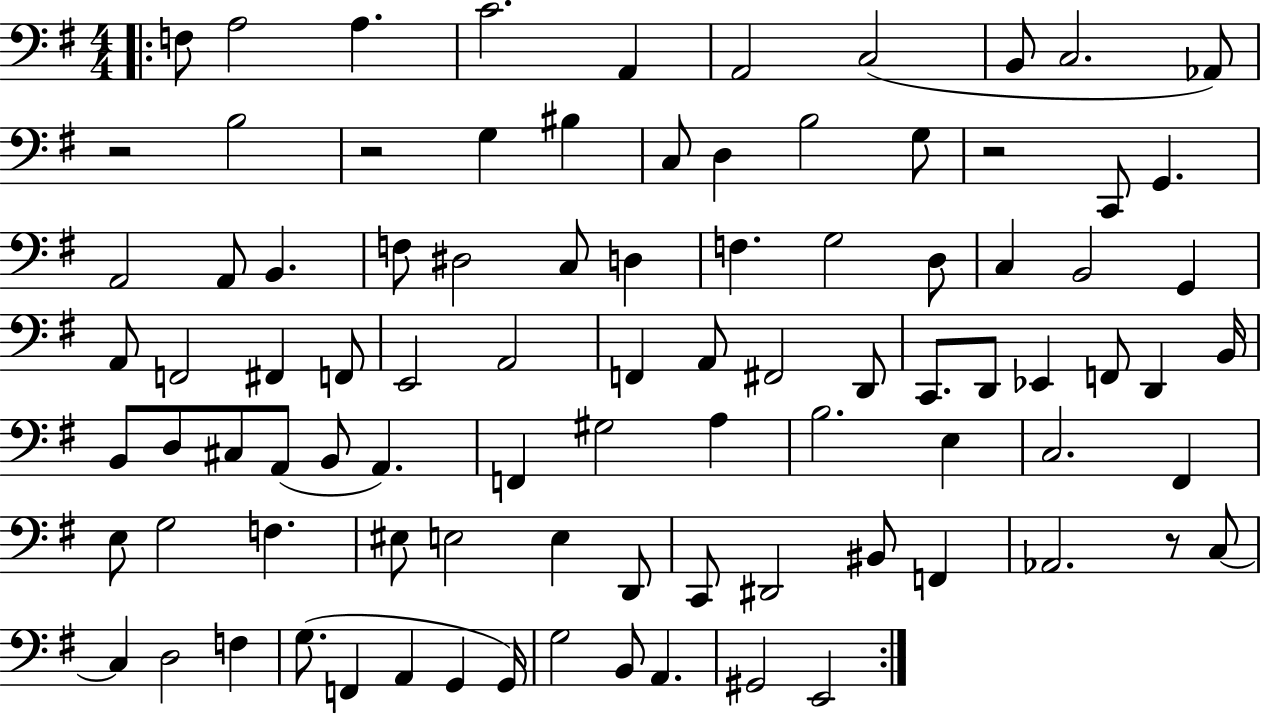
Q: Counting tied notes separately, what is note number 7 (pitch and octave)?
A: C3